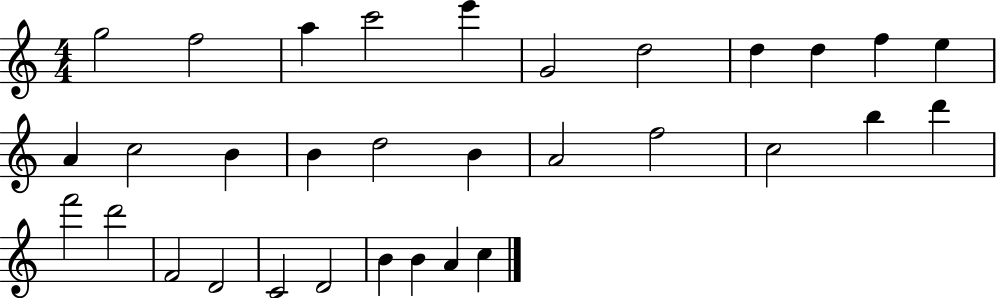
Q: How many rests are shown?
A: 0